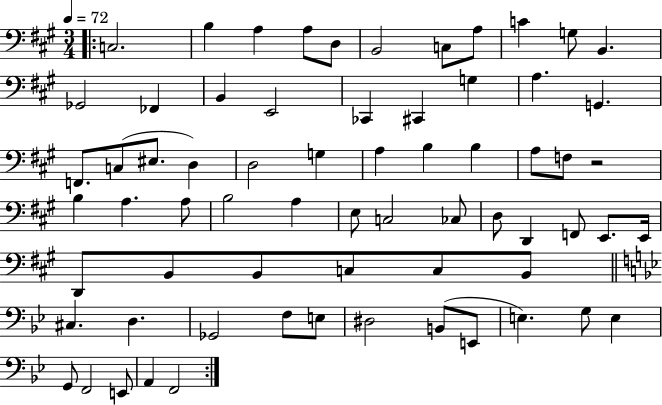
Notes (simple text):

C3/h. B3/q A3/q A3/e D3/e B2/h C3/e A3/e C4/q G3/e B2/q. Gb2/h Fb2/q B2/q E2/h Cb2/q C#2/q G3/q A3/q. G2/q. F2/e. C3/e E#3/e. D3/q D3/h G3/q A3/q B3/q B3/q A3/e F3/e R/h B3/q A3/q. A3/e B3/h A3/q E3/e C3/h Cb3/e D3/e D2/q F2/e E2/e. E2/s D2/e B2/e B2/e C3/e C3/e B2/e C#3/q. D3/q. Gb2/h F3/e E3/e D#3/h B2/e E2/e E3/q. G3/e E3/q G2/e F2/h E2/e A2/q F2/h